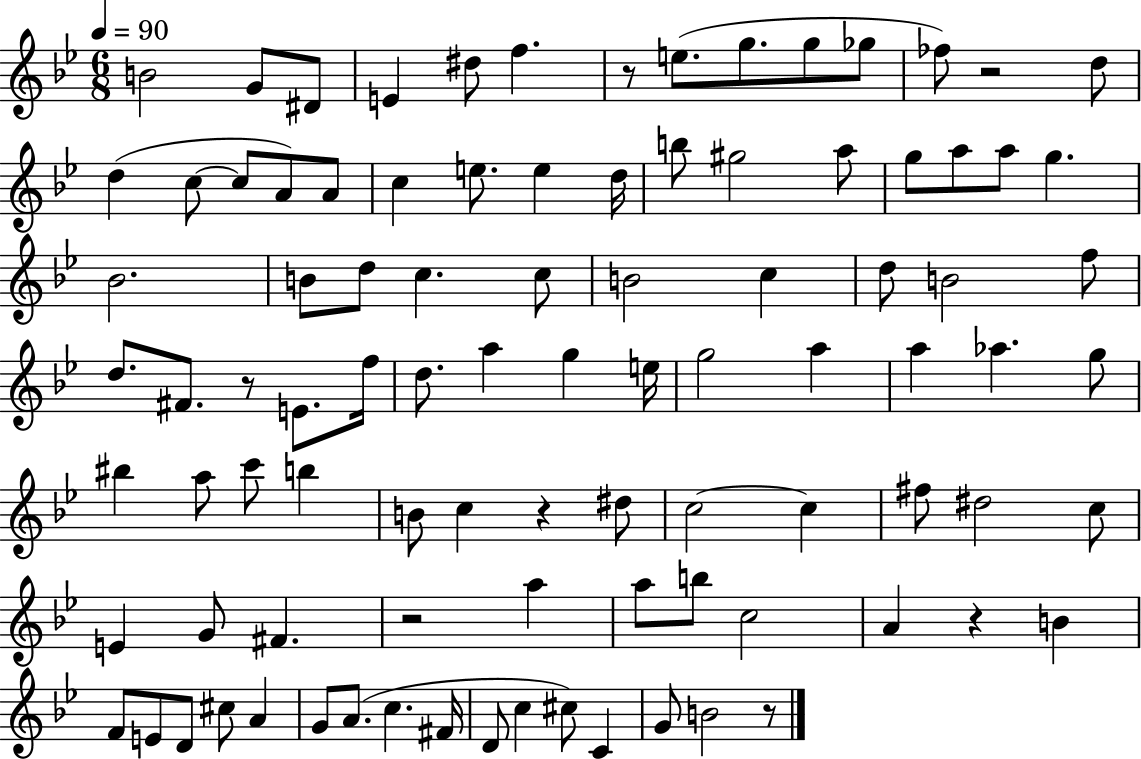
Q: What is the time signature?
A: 6/8